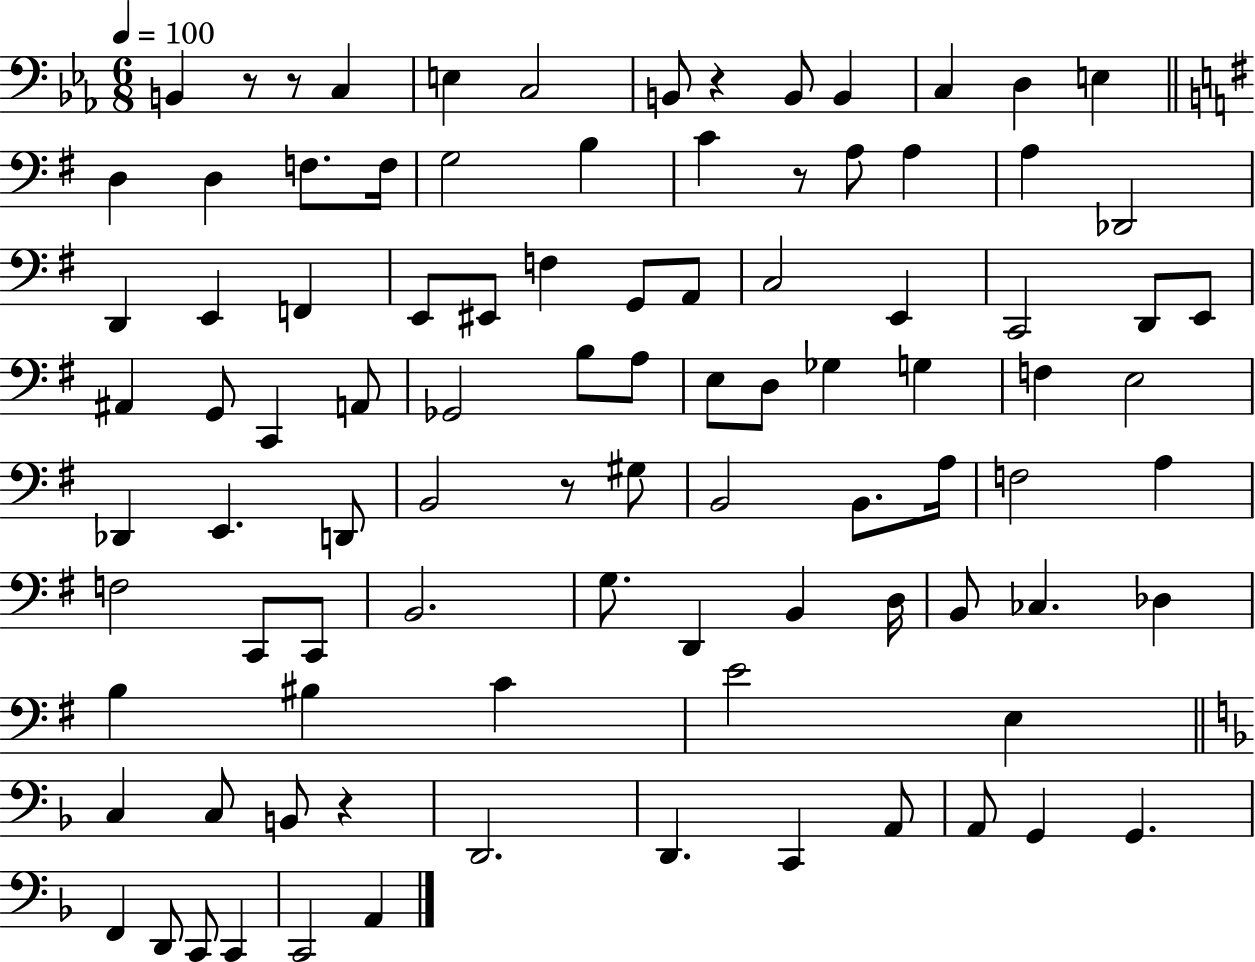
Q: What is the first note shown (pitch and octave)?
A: B2